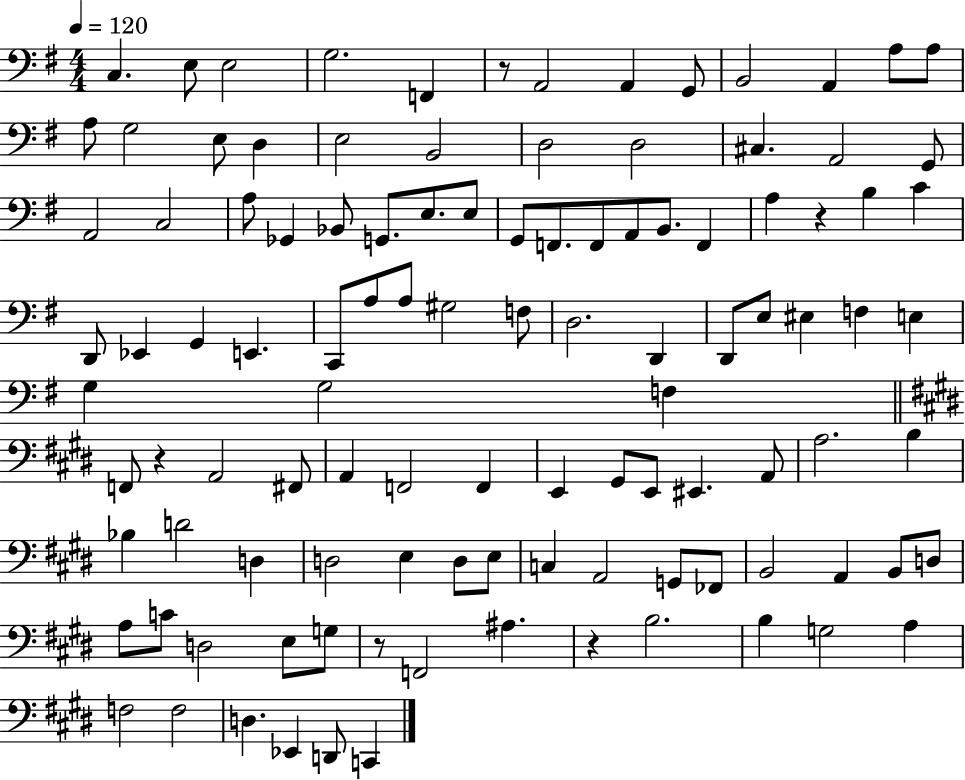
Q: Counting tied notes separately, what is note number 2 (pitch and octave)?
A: E3